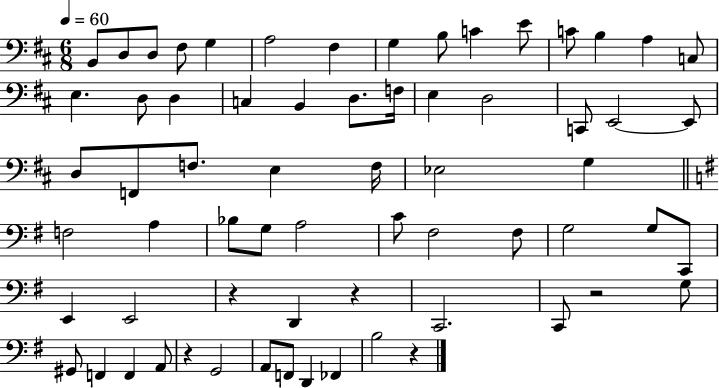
{
  \clef bass
  \numericTimeSignature
  \time 6/8
  \key d \major
  \tempo 4 = 60
  b,8 d8 d8 fis8 g4 | a2 fis4 | g4 b8 c'4 e'8 | c'8 b4 a4 c8 | \break e4. d8 d4 | c4 b,4 d8. f16 | e4 d2 | c,8 e,2~ e,8 | \break d8 f,8 f8. e4 f16 | ees2 g4 | \bar "||" \break \key g \major f2 a4 | bes8 g8 a2 | c'8 fis2 fis8 | g2 g8 c,8 | \break e,4 e,2 | r4 d,4 r4 | c,2. | c,8 r2 g8 | \break gis,8 f,4 f,4 a,8 | r4 g,2 | a,8 f,8 d,4 fes,4 | b2 r4 | \break \bar "|."
}